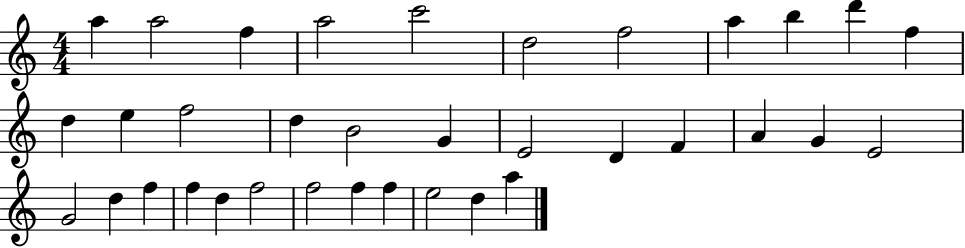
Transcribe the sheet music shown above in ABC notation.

X:1
T:
M:4/4
L:1/8
K:C
a2 a4 f2 | a4 c'4 | d4 f4 | a2 b2 d'2 f2 |
d2 e2 f4 | d2 B4 G2 | E4 D2 F2 | A2 G2 E4 |
G4 d2 f2 | f2 d2 f4 | f4 f2 f2 | e4 d2 a2 |]